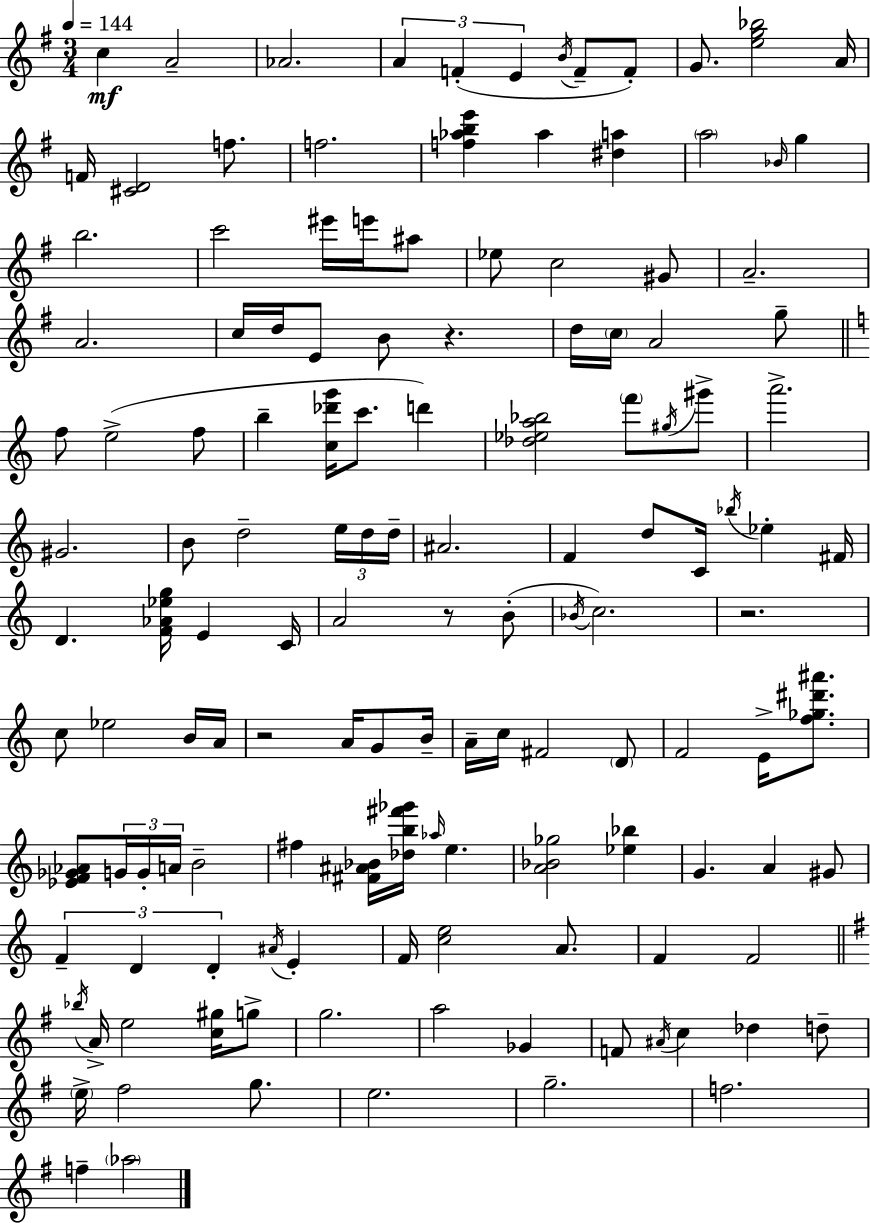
{
  \clef treble
  \numericTimeSignature
  \time 3/4
  \key e \minor
  \tempo 4 = 144
  c''4\mf a'2-- | aes'2. | \tuplet 3/2 { a'4 f'4-.( e'4 } \acciaccatura { b'16 } f'8-- f'8-.) | g'8. <e'' g'' bes''>2 a'16 | \break f'16 <cis' d'>2 f''8. | f''2. | <f'' aes'' b'' e'''>4 aes''4 <dis'' a''>4 | \parenthesize a''2 \grace { bes'16 } g''4 | \break b''2. | c'''2 eis'''16 e'''16 ais''8 | ees''8 c''2 gis'8 | a'2.-- | \break a'2. | c''16 d''16 e'8 b'8 r4. | d''16 \parenthesize c''16 a'2 g''8-- | \bar "||" \break \key a \minor f''8 e''2->( f''8 | b''4-- <c'' des''' g'''>16 c'''8. d'''4) | <des'' ees'' a'' bes''>2 \parenthesize f'''8 \acciaccatura { gis''16 } gis'''8-> | a'''2.-> | \break gis'2. | b'8 d''2-- \tuplet 3/2 { e''16 d''16 d''16-- } | ais'2. | f'4 d''8 c'16 \acciaccatura { bes''16 } ees''4-. fis'16 | \break d'4. <f' aes' ees'' g''>16 e'4 c'16 | a'2 r8 b'8-.( | \acciaccatura { bes'16 } c''2.) | r2. | \break c''8 ees''2 b'16 a'16 | r2 a'16 g'8 b'16-- | a'16-- c''16 fis'2 \parenthesize d'8 | f'2 e'16-> <f'' ges'' dis''' ais'''>8. | \break <ees' f' ges' aes'>8 \tuplet 3/2 { g'16 g'16-. a'16 } b'2-- | fis''4 <fis' ais' bes'>16 <des'' b'' fis''' ges'''>16 \grace { aes''16 } e''4. | <a' bes' ges''>2 <ees'' bes''>4 | g'4. a'4 gis'8 | \break \tuplet 3/2 { f'4-- d'4 d'4-. } \acciaccatura { ais'16 } e'4-. | f'16 <c'' e''>2 a'8. | f'4 f'2 | \bar "||" \break \key g \major \acciaccatura { bes''16 } a'16-> e''2 <c'' gis''>16 g''8-> | g''2. | a''2 ges'4 | f'8 \acciaccatura { ais'16 } c''4 des''4 d''8-- | \break \parenthesize e''16-> fis''2 g''8. | e''2. | g''2.-- | f''2. | \break f''4-- \parenthesize aes''2 | \bar "|."
}